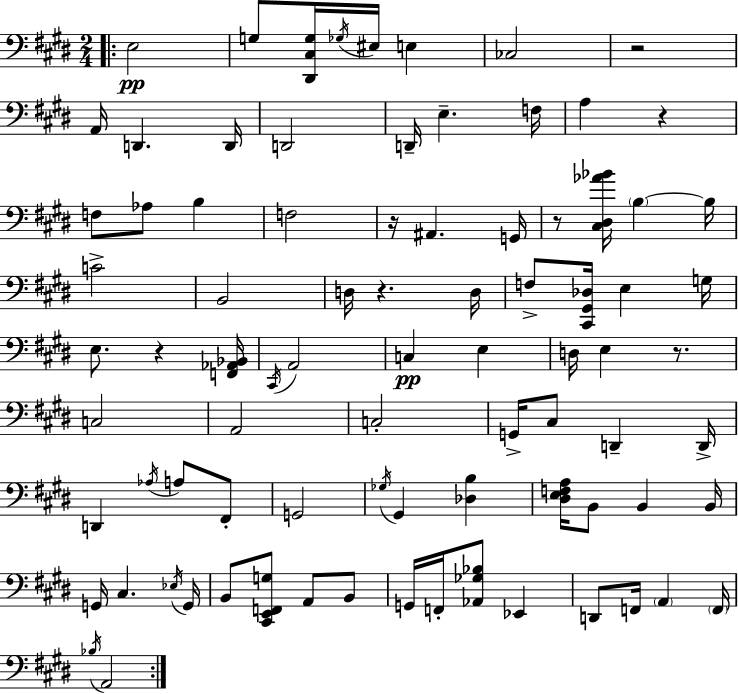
E3/h G3/e [D#2,C#3,G3]/s {Gb3/s} E#3/s E3/q Cb3/h R/h A2/s D2/q. D2/s D2/h D2/s E3/q. F3/s A3/q R/q F3/e Ab3/e B3/q F3/h R/s A#2/q. G2/s R/e [C#3,D#3,Ab4,Bb4]/s B3/q B3/s C4/h B2/h D3/s R/q. D3/s F3/e [C#2,G#2,Db3]/s E3/q G3/s E3/e. R/q [F2,Ab2,Bb2]/s {C#2/s} A2/h C3/q E3/q D3/s E3/q R/e. C3/h A2/h C3/h G2/s C#3/e D2/q D2/s D2/q {Ab3/s} A3/e F#2/e G2/h {Gb3/s} G#2/q [Db3,B3]/q [D#3,E3,F3,A3]/s B2/e B2/q B2/s G2/s C#3/q. {Eb3/s} G2/s B2/e [C#2,E2,F2,G3]/e A2/e B2/e G2/s F2/s [Ab2,Gb3,Bb3]/e Eb2/q D2/e F2/s A2/q F2/s {Bb3/s} A2/h